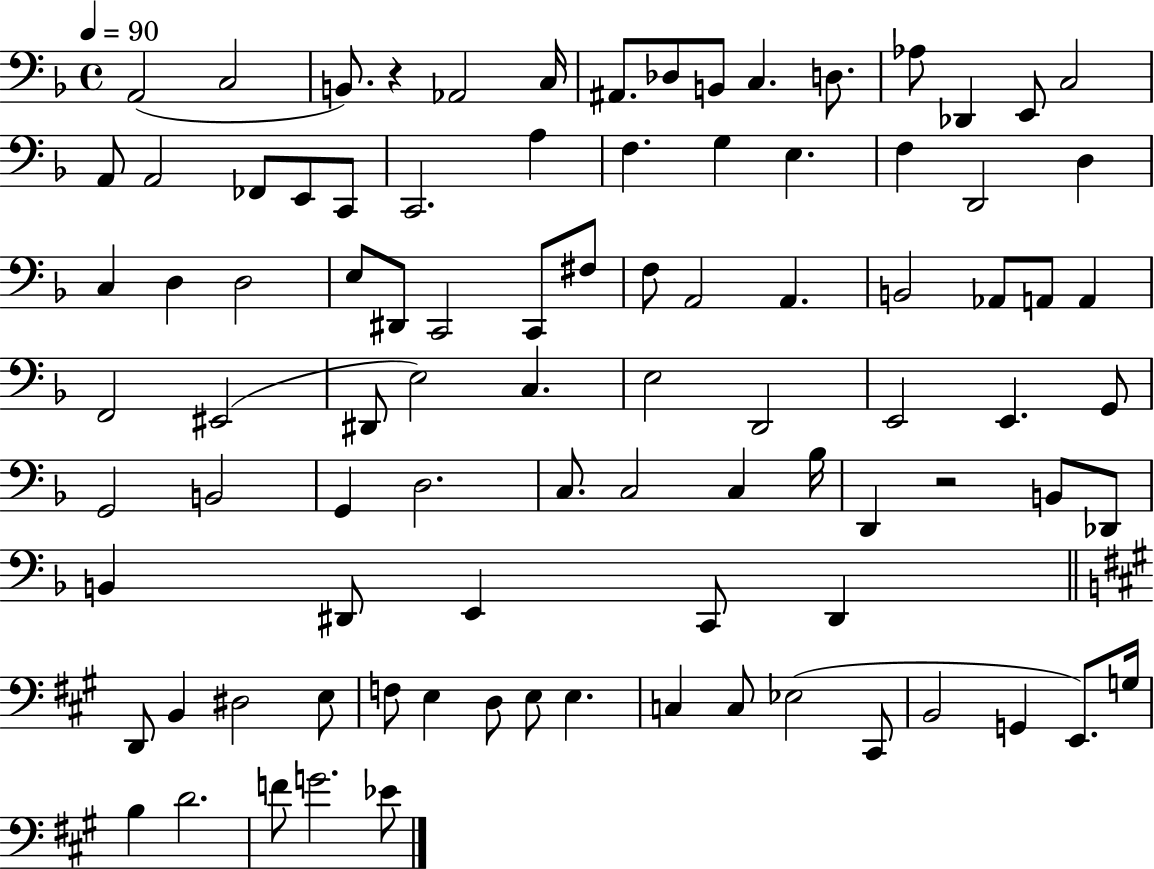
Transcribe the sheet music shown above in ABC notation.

X:1
T:
M:C
L:1/8
Q:1/4=90
K:F clef=bass
(A,,4 C,4 | =B,,3/2) z2 _A,,4 C,/2 | ^A,,3/2 _D, =B,, C,3 =D,3/2 | _A, _D,,2 E,, C,4 |
A,, A,,4 _F,, E,, C,, | C,,6 A,2 | F,3 G,2 E,3 | F,2 D,,4 D,2 |
C,2 D,2 D,4 | E, ^D,, C,,4 C,, ^F, | F, A,,4 A,,3 | =B,,4 _A,, =A,, =A,,2 |
F,,4 (^E,,4 | ^D,, E,4) C,3 | E,4 D,,4 | E,,4 E,,3 G,, |
G,,4 =B,,4 | G,,2 D,6 | C,3/2 C,4 C,2 B,/2 | D,,2 z4 =B,, _D,, |
=B,,2 ^D,, E,,2 C,, ^D,,2 ||
K:A clef=bass
D,, B,,2 ^D,4 E, | =F, E,2 D, E, E,3 | =C,2 =C, (_E,4 ^C,, | B,,4 =G,,2 E,,3/2) =G,/2 |
B,2 D6 | =F =G6 _E |]